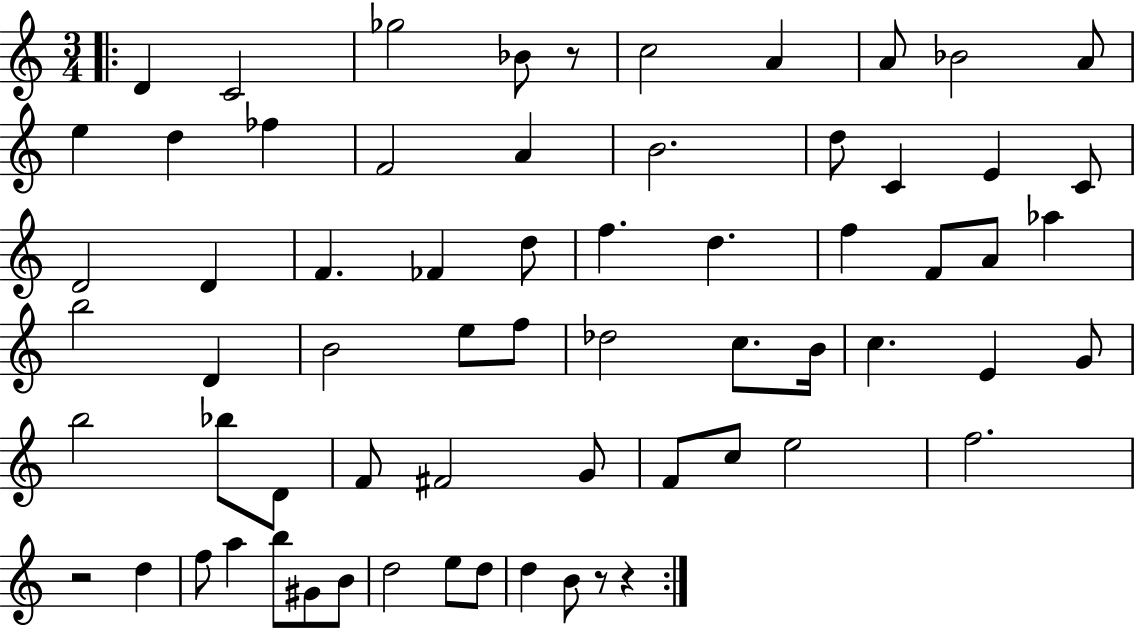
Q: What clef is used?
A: treble